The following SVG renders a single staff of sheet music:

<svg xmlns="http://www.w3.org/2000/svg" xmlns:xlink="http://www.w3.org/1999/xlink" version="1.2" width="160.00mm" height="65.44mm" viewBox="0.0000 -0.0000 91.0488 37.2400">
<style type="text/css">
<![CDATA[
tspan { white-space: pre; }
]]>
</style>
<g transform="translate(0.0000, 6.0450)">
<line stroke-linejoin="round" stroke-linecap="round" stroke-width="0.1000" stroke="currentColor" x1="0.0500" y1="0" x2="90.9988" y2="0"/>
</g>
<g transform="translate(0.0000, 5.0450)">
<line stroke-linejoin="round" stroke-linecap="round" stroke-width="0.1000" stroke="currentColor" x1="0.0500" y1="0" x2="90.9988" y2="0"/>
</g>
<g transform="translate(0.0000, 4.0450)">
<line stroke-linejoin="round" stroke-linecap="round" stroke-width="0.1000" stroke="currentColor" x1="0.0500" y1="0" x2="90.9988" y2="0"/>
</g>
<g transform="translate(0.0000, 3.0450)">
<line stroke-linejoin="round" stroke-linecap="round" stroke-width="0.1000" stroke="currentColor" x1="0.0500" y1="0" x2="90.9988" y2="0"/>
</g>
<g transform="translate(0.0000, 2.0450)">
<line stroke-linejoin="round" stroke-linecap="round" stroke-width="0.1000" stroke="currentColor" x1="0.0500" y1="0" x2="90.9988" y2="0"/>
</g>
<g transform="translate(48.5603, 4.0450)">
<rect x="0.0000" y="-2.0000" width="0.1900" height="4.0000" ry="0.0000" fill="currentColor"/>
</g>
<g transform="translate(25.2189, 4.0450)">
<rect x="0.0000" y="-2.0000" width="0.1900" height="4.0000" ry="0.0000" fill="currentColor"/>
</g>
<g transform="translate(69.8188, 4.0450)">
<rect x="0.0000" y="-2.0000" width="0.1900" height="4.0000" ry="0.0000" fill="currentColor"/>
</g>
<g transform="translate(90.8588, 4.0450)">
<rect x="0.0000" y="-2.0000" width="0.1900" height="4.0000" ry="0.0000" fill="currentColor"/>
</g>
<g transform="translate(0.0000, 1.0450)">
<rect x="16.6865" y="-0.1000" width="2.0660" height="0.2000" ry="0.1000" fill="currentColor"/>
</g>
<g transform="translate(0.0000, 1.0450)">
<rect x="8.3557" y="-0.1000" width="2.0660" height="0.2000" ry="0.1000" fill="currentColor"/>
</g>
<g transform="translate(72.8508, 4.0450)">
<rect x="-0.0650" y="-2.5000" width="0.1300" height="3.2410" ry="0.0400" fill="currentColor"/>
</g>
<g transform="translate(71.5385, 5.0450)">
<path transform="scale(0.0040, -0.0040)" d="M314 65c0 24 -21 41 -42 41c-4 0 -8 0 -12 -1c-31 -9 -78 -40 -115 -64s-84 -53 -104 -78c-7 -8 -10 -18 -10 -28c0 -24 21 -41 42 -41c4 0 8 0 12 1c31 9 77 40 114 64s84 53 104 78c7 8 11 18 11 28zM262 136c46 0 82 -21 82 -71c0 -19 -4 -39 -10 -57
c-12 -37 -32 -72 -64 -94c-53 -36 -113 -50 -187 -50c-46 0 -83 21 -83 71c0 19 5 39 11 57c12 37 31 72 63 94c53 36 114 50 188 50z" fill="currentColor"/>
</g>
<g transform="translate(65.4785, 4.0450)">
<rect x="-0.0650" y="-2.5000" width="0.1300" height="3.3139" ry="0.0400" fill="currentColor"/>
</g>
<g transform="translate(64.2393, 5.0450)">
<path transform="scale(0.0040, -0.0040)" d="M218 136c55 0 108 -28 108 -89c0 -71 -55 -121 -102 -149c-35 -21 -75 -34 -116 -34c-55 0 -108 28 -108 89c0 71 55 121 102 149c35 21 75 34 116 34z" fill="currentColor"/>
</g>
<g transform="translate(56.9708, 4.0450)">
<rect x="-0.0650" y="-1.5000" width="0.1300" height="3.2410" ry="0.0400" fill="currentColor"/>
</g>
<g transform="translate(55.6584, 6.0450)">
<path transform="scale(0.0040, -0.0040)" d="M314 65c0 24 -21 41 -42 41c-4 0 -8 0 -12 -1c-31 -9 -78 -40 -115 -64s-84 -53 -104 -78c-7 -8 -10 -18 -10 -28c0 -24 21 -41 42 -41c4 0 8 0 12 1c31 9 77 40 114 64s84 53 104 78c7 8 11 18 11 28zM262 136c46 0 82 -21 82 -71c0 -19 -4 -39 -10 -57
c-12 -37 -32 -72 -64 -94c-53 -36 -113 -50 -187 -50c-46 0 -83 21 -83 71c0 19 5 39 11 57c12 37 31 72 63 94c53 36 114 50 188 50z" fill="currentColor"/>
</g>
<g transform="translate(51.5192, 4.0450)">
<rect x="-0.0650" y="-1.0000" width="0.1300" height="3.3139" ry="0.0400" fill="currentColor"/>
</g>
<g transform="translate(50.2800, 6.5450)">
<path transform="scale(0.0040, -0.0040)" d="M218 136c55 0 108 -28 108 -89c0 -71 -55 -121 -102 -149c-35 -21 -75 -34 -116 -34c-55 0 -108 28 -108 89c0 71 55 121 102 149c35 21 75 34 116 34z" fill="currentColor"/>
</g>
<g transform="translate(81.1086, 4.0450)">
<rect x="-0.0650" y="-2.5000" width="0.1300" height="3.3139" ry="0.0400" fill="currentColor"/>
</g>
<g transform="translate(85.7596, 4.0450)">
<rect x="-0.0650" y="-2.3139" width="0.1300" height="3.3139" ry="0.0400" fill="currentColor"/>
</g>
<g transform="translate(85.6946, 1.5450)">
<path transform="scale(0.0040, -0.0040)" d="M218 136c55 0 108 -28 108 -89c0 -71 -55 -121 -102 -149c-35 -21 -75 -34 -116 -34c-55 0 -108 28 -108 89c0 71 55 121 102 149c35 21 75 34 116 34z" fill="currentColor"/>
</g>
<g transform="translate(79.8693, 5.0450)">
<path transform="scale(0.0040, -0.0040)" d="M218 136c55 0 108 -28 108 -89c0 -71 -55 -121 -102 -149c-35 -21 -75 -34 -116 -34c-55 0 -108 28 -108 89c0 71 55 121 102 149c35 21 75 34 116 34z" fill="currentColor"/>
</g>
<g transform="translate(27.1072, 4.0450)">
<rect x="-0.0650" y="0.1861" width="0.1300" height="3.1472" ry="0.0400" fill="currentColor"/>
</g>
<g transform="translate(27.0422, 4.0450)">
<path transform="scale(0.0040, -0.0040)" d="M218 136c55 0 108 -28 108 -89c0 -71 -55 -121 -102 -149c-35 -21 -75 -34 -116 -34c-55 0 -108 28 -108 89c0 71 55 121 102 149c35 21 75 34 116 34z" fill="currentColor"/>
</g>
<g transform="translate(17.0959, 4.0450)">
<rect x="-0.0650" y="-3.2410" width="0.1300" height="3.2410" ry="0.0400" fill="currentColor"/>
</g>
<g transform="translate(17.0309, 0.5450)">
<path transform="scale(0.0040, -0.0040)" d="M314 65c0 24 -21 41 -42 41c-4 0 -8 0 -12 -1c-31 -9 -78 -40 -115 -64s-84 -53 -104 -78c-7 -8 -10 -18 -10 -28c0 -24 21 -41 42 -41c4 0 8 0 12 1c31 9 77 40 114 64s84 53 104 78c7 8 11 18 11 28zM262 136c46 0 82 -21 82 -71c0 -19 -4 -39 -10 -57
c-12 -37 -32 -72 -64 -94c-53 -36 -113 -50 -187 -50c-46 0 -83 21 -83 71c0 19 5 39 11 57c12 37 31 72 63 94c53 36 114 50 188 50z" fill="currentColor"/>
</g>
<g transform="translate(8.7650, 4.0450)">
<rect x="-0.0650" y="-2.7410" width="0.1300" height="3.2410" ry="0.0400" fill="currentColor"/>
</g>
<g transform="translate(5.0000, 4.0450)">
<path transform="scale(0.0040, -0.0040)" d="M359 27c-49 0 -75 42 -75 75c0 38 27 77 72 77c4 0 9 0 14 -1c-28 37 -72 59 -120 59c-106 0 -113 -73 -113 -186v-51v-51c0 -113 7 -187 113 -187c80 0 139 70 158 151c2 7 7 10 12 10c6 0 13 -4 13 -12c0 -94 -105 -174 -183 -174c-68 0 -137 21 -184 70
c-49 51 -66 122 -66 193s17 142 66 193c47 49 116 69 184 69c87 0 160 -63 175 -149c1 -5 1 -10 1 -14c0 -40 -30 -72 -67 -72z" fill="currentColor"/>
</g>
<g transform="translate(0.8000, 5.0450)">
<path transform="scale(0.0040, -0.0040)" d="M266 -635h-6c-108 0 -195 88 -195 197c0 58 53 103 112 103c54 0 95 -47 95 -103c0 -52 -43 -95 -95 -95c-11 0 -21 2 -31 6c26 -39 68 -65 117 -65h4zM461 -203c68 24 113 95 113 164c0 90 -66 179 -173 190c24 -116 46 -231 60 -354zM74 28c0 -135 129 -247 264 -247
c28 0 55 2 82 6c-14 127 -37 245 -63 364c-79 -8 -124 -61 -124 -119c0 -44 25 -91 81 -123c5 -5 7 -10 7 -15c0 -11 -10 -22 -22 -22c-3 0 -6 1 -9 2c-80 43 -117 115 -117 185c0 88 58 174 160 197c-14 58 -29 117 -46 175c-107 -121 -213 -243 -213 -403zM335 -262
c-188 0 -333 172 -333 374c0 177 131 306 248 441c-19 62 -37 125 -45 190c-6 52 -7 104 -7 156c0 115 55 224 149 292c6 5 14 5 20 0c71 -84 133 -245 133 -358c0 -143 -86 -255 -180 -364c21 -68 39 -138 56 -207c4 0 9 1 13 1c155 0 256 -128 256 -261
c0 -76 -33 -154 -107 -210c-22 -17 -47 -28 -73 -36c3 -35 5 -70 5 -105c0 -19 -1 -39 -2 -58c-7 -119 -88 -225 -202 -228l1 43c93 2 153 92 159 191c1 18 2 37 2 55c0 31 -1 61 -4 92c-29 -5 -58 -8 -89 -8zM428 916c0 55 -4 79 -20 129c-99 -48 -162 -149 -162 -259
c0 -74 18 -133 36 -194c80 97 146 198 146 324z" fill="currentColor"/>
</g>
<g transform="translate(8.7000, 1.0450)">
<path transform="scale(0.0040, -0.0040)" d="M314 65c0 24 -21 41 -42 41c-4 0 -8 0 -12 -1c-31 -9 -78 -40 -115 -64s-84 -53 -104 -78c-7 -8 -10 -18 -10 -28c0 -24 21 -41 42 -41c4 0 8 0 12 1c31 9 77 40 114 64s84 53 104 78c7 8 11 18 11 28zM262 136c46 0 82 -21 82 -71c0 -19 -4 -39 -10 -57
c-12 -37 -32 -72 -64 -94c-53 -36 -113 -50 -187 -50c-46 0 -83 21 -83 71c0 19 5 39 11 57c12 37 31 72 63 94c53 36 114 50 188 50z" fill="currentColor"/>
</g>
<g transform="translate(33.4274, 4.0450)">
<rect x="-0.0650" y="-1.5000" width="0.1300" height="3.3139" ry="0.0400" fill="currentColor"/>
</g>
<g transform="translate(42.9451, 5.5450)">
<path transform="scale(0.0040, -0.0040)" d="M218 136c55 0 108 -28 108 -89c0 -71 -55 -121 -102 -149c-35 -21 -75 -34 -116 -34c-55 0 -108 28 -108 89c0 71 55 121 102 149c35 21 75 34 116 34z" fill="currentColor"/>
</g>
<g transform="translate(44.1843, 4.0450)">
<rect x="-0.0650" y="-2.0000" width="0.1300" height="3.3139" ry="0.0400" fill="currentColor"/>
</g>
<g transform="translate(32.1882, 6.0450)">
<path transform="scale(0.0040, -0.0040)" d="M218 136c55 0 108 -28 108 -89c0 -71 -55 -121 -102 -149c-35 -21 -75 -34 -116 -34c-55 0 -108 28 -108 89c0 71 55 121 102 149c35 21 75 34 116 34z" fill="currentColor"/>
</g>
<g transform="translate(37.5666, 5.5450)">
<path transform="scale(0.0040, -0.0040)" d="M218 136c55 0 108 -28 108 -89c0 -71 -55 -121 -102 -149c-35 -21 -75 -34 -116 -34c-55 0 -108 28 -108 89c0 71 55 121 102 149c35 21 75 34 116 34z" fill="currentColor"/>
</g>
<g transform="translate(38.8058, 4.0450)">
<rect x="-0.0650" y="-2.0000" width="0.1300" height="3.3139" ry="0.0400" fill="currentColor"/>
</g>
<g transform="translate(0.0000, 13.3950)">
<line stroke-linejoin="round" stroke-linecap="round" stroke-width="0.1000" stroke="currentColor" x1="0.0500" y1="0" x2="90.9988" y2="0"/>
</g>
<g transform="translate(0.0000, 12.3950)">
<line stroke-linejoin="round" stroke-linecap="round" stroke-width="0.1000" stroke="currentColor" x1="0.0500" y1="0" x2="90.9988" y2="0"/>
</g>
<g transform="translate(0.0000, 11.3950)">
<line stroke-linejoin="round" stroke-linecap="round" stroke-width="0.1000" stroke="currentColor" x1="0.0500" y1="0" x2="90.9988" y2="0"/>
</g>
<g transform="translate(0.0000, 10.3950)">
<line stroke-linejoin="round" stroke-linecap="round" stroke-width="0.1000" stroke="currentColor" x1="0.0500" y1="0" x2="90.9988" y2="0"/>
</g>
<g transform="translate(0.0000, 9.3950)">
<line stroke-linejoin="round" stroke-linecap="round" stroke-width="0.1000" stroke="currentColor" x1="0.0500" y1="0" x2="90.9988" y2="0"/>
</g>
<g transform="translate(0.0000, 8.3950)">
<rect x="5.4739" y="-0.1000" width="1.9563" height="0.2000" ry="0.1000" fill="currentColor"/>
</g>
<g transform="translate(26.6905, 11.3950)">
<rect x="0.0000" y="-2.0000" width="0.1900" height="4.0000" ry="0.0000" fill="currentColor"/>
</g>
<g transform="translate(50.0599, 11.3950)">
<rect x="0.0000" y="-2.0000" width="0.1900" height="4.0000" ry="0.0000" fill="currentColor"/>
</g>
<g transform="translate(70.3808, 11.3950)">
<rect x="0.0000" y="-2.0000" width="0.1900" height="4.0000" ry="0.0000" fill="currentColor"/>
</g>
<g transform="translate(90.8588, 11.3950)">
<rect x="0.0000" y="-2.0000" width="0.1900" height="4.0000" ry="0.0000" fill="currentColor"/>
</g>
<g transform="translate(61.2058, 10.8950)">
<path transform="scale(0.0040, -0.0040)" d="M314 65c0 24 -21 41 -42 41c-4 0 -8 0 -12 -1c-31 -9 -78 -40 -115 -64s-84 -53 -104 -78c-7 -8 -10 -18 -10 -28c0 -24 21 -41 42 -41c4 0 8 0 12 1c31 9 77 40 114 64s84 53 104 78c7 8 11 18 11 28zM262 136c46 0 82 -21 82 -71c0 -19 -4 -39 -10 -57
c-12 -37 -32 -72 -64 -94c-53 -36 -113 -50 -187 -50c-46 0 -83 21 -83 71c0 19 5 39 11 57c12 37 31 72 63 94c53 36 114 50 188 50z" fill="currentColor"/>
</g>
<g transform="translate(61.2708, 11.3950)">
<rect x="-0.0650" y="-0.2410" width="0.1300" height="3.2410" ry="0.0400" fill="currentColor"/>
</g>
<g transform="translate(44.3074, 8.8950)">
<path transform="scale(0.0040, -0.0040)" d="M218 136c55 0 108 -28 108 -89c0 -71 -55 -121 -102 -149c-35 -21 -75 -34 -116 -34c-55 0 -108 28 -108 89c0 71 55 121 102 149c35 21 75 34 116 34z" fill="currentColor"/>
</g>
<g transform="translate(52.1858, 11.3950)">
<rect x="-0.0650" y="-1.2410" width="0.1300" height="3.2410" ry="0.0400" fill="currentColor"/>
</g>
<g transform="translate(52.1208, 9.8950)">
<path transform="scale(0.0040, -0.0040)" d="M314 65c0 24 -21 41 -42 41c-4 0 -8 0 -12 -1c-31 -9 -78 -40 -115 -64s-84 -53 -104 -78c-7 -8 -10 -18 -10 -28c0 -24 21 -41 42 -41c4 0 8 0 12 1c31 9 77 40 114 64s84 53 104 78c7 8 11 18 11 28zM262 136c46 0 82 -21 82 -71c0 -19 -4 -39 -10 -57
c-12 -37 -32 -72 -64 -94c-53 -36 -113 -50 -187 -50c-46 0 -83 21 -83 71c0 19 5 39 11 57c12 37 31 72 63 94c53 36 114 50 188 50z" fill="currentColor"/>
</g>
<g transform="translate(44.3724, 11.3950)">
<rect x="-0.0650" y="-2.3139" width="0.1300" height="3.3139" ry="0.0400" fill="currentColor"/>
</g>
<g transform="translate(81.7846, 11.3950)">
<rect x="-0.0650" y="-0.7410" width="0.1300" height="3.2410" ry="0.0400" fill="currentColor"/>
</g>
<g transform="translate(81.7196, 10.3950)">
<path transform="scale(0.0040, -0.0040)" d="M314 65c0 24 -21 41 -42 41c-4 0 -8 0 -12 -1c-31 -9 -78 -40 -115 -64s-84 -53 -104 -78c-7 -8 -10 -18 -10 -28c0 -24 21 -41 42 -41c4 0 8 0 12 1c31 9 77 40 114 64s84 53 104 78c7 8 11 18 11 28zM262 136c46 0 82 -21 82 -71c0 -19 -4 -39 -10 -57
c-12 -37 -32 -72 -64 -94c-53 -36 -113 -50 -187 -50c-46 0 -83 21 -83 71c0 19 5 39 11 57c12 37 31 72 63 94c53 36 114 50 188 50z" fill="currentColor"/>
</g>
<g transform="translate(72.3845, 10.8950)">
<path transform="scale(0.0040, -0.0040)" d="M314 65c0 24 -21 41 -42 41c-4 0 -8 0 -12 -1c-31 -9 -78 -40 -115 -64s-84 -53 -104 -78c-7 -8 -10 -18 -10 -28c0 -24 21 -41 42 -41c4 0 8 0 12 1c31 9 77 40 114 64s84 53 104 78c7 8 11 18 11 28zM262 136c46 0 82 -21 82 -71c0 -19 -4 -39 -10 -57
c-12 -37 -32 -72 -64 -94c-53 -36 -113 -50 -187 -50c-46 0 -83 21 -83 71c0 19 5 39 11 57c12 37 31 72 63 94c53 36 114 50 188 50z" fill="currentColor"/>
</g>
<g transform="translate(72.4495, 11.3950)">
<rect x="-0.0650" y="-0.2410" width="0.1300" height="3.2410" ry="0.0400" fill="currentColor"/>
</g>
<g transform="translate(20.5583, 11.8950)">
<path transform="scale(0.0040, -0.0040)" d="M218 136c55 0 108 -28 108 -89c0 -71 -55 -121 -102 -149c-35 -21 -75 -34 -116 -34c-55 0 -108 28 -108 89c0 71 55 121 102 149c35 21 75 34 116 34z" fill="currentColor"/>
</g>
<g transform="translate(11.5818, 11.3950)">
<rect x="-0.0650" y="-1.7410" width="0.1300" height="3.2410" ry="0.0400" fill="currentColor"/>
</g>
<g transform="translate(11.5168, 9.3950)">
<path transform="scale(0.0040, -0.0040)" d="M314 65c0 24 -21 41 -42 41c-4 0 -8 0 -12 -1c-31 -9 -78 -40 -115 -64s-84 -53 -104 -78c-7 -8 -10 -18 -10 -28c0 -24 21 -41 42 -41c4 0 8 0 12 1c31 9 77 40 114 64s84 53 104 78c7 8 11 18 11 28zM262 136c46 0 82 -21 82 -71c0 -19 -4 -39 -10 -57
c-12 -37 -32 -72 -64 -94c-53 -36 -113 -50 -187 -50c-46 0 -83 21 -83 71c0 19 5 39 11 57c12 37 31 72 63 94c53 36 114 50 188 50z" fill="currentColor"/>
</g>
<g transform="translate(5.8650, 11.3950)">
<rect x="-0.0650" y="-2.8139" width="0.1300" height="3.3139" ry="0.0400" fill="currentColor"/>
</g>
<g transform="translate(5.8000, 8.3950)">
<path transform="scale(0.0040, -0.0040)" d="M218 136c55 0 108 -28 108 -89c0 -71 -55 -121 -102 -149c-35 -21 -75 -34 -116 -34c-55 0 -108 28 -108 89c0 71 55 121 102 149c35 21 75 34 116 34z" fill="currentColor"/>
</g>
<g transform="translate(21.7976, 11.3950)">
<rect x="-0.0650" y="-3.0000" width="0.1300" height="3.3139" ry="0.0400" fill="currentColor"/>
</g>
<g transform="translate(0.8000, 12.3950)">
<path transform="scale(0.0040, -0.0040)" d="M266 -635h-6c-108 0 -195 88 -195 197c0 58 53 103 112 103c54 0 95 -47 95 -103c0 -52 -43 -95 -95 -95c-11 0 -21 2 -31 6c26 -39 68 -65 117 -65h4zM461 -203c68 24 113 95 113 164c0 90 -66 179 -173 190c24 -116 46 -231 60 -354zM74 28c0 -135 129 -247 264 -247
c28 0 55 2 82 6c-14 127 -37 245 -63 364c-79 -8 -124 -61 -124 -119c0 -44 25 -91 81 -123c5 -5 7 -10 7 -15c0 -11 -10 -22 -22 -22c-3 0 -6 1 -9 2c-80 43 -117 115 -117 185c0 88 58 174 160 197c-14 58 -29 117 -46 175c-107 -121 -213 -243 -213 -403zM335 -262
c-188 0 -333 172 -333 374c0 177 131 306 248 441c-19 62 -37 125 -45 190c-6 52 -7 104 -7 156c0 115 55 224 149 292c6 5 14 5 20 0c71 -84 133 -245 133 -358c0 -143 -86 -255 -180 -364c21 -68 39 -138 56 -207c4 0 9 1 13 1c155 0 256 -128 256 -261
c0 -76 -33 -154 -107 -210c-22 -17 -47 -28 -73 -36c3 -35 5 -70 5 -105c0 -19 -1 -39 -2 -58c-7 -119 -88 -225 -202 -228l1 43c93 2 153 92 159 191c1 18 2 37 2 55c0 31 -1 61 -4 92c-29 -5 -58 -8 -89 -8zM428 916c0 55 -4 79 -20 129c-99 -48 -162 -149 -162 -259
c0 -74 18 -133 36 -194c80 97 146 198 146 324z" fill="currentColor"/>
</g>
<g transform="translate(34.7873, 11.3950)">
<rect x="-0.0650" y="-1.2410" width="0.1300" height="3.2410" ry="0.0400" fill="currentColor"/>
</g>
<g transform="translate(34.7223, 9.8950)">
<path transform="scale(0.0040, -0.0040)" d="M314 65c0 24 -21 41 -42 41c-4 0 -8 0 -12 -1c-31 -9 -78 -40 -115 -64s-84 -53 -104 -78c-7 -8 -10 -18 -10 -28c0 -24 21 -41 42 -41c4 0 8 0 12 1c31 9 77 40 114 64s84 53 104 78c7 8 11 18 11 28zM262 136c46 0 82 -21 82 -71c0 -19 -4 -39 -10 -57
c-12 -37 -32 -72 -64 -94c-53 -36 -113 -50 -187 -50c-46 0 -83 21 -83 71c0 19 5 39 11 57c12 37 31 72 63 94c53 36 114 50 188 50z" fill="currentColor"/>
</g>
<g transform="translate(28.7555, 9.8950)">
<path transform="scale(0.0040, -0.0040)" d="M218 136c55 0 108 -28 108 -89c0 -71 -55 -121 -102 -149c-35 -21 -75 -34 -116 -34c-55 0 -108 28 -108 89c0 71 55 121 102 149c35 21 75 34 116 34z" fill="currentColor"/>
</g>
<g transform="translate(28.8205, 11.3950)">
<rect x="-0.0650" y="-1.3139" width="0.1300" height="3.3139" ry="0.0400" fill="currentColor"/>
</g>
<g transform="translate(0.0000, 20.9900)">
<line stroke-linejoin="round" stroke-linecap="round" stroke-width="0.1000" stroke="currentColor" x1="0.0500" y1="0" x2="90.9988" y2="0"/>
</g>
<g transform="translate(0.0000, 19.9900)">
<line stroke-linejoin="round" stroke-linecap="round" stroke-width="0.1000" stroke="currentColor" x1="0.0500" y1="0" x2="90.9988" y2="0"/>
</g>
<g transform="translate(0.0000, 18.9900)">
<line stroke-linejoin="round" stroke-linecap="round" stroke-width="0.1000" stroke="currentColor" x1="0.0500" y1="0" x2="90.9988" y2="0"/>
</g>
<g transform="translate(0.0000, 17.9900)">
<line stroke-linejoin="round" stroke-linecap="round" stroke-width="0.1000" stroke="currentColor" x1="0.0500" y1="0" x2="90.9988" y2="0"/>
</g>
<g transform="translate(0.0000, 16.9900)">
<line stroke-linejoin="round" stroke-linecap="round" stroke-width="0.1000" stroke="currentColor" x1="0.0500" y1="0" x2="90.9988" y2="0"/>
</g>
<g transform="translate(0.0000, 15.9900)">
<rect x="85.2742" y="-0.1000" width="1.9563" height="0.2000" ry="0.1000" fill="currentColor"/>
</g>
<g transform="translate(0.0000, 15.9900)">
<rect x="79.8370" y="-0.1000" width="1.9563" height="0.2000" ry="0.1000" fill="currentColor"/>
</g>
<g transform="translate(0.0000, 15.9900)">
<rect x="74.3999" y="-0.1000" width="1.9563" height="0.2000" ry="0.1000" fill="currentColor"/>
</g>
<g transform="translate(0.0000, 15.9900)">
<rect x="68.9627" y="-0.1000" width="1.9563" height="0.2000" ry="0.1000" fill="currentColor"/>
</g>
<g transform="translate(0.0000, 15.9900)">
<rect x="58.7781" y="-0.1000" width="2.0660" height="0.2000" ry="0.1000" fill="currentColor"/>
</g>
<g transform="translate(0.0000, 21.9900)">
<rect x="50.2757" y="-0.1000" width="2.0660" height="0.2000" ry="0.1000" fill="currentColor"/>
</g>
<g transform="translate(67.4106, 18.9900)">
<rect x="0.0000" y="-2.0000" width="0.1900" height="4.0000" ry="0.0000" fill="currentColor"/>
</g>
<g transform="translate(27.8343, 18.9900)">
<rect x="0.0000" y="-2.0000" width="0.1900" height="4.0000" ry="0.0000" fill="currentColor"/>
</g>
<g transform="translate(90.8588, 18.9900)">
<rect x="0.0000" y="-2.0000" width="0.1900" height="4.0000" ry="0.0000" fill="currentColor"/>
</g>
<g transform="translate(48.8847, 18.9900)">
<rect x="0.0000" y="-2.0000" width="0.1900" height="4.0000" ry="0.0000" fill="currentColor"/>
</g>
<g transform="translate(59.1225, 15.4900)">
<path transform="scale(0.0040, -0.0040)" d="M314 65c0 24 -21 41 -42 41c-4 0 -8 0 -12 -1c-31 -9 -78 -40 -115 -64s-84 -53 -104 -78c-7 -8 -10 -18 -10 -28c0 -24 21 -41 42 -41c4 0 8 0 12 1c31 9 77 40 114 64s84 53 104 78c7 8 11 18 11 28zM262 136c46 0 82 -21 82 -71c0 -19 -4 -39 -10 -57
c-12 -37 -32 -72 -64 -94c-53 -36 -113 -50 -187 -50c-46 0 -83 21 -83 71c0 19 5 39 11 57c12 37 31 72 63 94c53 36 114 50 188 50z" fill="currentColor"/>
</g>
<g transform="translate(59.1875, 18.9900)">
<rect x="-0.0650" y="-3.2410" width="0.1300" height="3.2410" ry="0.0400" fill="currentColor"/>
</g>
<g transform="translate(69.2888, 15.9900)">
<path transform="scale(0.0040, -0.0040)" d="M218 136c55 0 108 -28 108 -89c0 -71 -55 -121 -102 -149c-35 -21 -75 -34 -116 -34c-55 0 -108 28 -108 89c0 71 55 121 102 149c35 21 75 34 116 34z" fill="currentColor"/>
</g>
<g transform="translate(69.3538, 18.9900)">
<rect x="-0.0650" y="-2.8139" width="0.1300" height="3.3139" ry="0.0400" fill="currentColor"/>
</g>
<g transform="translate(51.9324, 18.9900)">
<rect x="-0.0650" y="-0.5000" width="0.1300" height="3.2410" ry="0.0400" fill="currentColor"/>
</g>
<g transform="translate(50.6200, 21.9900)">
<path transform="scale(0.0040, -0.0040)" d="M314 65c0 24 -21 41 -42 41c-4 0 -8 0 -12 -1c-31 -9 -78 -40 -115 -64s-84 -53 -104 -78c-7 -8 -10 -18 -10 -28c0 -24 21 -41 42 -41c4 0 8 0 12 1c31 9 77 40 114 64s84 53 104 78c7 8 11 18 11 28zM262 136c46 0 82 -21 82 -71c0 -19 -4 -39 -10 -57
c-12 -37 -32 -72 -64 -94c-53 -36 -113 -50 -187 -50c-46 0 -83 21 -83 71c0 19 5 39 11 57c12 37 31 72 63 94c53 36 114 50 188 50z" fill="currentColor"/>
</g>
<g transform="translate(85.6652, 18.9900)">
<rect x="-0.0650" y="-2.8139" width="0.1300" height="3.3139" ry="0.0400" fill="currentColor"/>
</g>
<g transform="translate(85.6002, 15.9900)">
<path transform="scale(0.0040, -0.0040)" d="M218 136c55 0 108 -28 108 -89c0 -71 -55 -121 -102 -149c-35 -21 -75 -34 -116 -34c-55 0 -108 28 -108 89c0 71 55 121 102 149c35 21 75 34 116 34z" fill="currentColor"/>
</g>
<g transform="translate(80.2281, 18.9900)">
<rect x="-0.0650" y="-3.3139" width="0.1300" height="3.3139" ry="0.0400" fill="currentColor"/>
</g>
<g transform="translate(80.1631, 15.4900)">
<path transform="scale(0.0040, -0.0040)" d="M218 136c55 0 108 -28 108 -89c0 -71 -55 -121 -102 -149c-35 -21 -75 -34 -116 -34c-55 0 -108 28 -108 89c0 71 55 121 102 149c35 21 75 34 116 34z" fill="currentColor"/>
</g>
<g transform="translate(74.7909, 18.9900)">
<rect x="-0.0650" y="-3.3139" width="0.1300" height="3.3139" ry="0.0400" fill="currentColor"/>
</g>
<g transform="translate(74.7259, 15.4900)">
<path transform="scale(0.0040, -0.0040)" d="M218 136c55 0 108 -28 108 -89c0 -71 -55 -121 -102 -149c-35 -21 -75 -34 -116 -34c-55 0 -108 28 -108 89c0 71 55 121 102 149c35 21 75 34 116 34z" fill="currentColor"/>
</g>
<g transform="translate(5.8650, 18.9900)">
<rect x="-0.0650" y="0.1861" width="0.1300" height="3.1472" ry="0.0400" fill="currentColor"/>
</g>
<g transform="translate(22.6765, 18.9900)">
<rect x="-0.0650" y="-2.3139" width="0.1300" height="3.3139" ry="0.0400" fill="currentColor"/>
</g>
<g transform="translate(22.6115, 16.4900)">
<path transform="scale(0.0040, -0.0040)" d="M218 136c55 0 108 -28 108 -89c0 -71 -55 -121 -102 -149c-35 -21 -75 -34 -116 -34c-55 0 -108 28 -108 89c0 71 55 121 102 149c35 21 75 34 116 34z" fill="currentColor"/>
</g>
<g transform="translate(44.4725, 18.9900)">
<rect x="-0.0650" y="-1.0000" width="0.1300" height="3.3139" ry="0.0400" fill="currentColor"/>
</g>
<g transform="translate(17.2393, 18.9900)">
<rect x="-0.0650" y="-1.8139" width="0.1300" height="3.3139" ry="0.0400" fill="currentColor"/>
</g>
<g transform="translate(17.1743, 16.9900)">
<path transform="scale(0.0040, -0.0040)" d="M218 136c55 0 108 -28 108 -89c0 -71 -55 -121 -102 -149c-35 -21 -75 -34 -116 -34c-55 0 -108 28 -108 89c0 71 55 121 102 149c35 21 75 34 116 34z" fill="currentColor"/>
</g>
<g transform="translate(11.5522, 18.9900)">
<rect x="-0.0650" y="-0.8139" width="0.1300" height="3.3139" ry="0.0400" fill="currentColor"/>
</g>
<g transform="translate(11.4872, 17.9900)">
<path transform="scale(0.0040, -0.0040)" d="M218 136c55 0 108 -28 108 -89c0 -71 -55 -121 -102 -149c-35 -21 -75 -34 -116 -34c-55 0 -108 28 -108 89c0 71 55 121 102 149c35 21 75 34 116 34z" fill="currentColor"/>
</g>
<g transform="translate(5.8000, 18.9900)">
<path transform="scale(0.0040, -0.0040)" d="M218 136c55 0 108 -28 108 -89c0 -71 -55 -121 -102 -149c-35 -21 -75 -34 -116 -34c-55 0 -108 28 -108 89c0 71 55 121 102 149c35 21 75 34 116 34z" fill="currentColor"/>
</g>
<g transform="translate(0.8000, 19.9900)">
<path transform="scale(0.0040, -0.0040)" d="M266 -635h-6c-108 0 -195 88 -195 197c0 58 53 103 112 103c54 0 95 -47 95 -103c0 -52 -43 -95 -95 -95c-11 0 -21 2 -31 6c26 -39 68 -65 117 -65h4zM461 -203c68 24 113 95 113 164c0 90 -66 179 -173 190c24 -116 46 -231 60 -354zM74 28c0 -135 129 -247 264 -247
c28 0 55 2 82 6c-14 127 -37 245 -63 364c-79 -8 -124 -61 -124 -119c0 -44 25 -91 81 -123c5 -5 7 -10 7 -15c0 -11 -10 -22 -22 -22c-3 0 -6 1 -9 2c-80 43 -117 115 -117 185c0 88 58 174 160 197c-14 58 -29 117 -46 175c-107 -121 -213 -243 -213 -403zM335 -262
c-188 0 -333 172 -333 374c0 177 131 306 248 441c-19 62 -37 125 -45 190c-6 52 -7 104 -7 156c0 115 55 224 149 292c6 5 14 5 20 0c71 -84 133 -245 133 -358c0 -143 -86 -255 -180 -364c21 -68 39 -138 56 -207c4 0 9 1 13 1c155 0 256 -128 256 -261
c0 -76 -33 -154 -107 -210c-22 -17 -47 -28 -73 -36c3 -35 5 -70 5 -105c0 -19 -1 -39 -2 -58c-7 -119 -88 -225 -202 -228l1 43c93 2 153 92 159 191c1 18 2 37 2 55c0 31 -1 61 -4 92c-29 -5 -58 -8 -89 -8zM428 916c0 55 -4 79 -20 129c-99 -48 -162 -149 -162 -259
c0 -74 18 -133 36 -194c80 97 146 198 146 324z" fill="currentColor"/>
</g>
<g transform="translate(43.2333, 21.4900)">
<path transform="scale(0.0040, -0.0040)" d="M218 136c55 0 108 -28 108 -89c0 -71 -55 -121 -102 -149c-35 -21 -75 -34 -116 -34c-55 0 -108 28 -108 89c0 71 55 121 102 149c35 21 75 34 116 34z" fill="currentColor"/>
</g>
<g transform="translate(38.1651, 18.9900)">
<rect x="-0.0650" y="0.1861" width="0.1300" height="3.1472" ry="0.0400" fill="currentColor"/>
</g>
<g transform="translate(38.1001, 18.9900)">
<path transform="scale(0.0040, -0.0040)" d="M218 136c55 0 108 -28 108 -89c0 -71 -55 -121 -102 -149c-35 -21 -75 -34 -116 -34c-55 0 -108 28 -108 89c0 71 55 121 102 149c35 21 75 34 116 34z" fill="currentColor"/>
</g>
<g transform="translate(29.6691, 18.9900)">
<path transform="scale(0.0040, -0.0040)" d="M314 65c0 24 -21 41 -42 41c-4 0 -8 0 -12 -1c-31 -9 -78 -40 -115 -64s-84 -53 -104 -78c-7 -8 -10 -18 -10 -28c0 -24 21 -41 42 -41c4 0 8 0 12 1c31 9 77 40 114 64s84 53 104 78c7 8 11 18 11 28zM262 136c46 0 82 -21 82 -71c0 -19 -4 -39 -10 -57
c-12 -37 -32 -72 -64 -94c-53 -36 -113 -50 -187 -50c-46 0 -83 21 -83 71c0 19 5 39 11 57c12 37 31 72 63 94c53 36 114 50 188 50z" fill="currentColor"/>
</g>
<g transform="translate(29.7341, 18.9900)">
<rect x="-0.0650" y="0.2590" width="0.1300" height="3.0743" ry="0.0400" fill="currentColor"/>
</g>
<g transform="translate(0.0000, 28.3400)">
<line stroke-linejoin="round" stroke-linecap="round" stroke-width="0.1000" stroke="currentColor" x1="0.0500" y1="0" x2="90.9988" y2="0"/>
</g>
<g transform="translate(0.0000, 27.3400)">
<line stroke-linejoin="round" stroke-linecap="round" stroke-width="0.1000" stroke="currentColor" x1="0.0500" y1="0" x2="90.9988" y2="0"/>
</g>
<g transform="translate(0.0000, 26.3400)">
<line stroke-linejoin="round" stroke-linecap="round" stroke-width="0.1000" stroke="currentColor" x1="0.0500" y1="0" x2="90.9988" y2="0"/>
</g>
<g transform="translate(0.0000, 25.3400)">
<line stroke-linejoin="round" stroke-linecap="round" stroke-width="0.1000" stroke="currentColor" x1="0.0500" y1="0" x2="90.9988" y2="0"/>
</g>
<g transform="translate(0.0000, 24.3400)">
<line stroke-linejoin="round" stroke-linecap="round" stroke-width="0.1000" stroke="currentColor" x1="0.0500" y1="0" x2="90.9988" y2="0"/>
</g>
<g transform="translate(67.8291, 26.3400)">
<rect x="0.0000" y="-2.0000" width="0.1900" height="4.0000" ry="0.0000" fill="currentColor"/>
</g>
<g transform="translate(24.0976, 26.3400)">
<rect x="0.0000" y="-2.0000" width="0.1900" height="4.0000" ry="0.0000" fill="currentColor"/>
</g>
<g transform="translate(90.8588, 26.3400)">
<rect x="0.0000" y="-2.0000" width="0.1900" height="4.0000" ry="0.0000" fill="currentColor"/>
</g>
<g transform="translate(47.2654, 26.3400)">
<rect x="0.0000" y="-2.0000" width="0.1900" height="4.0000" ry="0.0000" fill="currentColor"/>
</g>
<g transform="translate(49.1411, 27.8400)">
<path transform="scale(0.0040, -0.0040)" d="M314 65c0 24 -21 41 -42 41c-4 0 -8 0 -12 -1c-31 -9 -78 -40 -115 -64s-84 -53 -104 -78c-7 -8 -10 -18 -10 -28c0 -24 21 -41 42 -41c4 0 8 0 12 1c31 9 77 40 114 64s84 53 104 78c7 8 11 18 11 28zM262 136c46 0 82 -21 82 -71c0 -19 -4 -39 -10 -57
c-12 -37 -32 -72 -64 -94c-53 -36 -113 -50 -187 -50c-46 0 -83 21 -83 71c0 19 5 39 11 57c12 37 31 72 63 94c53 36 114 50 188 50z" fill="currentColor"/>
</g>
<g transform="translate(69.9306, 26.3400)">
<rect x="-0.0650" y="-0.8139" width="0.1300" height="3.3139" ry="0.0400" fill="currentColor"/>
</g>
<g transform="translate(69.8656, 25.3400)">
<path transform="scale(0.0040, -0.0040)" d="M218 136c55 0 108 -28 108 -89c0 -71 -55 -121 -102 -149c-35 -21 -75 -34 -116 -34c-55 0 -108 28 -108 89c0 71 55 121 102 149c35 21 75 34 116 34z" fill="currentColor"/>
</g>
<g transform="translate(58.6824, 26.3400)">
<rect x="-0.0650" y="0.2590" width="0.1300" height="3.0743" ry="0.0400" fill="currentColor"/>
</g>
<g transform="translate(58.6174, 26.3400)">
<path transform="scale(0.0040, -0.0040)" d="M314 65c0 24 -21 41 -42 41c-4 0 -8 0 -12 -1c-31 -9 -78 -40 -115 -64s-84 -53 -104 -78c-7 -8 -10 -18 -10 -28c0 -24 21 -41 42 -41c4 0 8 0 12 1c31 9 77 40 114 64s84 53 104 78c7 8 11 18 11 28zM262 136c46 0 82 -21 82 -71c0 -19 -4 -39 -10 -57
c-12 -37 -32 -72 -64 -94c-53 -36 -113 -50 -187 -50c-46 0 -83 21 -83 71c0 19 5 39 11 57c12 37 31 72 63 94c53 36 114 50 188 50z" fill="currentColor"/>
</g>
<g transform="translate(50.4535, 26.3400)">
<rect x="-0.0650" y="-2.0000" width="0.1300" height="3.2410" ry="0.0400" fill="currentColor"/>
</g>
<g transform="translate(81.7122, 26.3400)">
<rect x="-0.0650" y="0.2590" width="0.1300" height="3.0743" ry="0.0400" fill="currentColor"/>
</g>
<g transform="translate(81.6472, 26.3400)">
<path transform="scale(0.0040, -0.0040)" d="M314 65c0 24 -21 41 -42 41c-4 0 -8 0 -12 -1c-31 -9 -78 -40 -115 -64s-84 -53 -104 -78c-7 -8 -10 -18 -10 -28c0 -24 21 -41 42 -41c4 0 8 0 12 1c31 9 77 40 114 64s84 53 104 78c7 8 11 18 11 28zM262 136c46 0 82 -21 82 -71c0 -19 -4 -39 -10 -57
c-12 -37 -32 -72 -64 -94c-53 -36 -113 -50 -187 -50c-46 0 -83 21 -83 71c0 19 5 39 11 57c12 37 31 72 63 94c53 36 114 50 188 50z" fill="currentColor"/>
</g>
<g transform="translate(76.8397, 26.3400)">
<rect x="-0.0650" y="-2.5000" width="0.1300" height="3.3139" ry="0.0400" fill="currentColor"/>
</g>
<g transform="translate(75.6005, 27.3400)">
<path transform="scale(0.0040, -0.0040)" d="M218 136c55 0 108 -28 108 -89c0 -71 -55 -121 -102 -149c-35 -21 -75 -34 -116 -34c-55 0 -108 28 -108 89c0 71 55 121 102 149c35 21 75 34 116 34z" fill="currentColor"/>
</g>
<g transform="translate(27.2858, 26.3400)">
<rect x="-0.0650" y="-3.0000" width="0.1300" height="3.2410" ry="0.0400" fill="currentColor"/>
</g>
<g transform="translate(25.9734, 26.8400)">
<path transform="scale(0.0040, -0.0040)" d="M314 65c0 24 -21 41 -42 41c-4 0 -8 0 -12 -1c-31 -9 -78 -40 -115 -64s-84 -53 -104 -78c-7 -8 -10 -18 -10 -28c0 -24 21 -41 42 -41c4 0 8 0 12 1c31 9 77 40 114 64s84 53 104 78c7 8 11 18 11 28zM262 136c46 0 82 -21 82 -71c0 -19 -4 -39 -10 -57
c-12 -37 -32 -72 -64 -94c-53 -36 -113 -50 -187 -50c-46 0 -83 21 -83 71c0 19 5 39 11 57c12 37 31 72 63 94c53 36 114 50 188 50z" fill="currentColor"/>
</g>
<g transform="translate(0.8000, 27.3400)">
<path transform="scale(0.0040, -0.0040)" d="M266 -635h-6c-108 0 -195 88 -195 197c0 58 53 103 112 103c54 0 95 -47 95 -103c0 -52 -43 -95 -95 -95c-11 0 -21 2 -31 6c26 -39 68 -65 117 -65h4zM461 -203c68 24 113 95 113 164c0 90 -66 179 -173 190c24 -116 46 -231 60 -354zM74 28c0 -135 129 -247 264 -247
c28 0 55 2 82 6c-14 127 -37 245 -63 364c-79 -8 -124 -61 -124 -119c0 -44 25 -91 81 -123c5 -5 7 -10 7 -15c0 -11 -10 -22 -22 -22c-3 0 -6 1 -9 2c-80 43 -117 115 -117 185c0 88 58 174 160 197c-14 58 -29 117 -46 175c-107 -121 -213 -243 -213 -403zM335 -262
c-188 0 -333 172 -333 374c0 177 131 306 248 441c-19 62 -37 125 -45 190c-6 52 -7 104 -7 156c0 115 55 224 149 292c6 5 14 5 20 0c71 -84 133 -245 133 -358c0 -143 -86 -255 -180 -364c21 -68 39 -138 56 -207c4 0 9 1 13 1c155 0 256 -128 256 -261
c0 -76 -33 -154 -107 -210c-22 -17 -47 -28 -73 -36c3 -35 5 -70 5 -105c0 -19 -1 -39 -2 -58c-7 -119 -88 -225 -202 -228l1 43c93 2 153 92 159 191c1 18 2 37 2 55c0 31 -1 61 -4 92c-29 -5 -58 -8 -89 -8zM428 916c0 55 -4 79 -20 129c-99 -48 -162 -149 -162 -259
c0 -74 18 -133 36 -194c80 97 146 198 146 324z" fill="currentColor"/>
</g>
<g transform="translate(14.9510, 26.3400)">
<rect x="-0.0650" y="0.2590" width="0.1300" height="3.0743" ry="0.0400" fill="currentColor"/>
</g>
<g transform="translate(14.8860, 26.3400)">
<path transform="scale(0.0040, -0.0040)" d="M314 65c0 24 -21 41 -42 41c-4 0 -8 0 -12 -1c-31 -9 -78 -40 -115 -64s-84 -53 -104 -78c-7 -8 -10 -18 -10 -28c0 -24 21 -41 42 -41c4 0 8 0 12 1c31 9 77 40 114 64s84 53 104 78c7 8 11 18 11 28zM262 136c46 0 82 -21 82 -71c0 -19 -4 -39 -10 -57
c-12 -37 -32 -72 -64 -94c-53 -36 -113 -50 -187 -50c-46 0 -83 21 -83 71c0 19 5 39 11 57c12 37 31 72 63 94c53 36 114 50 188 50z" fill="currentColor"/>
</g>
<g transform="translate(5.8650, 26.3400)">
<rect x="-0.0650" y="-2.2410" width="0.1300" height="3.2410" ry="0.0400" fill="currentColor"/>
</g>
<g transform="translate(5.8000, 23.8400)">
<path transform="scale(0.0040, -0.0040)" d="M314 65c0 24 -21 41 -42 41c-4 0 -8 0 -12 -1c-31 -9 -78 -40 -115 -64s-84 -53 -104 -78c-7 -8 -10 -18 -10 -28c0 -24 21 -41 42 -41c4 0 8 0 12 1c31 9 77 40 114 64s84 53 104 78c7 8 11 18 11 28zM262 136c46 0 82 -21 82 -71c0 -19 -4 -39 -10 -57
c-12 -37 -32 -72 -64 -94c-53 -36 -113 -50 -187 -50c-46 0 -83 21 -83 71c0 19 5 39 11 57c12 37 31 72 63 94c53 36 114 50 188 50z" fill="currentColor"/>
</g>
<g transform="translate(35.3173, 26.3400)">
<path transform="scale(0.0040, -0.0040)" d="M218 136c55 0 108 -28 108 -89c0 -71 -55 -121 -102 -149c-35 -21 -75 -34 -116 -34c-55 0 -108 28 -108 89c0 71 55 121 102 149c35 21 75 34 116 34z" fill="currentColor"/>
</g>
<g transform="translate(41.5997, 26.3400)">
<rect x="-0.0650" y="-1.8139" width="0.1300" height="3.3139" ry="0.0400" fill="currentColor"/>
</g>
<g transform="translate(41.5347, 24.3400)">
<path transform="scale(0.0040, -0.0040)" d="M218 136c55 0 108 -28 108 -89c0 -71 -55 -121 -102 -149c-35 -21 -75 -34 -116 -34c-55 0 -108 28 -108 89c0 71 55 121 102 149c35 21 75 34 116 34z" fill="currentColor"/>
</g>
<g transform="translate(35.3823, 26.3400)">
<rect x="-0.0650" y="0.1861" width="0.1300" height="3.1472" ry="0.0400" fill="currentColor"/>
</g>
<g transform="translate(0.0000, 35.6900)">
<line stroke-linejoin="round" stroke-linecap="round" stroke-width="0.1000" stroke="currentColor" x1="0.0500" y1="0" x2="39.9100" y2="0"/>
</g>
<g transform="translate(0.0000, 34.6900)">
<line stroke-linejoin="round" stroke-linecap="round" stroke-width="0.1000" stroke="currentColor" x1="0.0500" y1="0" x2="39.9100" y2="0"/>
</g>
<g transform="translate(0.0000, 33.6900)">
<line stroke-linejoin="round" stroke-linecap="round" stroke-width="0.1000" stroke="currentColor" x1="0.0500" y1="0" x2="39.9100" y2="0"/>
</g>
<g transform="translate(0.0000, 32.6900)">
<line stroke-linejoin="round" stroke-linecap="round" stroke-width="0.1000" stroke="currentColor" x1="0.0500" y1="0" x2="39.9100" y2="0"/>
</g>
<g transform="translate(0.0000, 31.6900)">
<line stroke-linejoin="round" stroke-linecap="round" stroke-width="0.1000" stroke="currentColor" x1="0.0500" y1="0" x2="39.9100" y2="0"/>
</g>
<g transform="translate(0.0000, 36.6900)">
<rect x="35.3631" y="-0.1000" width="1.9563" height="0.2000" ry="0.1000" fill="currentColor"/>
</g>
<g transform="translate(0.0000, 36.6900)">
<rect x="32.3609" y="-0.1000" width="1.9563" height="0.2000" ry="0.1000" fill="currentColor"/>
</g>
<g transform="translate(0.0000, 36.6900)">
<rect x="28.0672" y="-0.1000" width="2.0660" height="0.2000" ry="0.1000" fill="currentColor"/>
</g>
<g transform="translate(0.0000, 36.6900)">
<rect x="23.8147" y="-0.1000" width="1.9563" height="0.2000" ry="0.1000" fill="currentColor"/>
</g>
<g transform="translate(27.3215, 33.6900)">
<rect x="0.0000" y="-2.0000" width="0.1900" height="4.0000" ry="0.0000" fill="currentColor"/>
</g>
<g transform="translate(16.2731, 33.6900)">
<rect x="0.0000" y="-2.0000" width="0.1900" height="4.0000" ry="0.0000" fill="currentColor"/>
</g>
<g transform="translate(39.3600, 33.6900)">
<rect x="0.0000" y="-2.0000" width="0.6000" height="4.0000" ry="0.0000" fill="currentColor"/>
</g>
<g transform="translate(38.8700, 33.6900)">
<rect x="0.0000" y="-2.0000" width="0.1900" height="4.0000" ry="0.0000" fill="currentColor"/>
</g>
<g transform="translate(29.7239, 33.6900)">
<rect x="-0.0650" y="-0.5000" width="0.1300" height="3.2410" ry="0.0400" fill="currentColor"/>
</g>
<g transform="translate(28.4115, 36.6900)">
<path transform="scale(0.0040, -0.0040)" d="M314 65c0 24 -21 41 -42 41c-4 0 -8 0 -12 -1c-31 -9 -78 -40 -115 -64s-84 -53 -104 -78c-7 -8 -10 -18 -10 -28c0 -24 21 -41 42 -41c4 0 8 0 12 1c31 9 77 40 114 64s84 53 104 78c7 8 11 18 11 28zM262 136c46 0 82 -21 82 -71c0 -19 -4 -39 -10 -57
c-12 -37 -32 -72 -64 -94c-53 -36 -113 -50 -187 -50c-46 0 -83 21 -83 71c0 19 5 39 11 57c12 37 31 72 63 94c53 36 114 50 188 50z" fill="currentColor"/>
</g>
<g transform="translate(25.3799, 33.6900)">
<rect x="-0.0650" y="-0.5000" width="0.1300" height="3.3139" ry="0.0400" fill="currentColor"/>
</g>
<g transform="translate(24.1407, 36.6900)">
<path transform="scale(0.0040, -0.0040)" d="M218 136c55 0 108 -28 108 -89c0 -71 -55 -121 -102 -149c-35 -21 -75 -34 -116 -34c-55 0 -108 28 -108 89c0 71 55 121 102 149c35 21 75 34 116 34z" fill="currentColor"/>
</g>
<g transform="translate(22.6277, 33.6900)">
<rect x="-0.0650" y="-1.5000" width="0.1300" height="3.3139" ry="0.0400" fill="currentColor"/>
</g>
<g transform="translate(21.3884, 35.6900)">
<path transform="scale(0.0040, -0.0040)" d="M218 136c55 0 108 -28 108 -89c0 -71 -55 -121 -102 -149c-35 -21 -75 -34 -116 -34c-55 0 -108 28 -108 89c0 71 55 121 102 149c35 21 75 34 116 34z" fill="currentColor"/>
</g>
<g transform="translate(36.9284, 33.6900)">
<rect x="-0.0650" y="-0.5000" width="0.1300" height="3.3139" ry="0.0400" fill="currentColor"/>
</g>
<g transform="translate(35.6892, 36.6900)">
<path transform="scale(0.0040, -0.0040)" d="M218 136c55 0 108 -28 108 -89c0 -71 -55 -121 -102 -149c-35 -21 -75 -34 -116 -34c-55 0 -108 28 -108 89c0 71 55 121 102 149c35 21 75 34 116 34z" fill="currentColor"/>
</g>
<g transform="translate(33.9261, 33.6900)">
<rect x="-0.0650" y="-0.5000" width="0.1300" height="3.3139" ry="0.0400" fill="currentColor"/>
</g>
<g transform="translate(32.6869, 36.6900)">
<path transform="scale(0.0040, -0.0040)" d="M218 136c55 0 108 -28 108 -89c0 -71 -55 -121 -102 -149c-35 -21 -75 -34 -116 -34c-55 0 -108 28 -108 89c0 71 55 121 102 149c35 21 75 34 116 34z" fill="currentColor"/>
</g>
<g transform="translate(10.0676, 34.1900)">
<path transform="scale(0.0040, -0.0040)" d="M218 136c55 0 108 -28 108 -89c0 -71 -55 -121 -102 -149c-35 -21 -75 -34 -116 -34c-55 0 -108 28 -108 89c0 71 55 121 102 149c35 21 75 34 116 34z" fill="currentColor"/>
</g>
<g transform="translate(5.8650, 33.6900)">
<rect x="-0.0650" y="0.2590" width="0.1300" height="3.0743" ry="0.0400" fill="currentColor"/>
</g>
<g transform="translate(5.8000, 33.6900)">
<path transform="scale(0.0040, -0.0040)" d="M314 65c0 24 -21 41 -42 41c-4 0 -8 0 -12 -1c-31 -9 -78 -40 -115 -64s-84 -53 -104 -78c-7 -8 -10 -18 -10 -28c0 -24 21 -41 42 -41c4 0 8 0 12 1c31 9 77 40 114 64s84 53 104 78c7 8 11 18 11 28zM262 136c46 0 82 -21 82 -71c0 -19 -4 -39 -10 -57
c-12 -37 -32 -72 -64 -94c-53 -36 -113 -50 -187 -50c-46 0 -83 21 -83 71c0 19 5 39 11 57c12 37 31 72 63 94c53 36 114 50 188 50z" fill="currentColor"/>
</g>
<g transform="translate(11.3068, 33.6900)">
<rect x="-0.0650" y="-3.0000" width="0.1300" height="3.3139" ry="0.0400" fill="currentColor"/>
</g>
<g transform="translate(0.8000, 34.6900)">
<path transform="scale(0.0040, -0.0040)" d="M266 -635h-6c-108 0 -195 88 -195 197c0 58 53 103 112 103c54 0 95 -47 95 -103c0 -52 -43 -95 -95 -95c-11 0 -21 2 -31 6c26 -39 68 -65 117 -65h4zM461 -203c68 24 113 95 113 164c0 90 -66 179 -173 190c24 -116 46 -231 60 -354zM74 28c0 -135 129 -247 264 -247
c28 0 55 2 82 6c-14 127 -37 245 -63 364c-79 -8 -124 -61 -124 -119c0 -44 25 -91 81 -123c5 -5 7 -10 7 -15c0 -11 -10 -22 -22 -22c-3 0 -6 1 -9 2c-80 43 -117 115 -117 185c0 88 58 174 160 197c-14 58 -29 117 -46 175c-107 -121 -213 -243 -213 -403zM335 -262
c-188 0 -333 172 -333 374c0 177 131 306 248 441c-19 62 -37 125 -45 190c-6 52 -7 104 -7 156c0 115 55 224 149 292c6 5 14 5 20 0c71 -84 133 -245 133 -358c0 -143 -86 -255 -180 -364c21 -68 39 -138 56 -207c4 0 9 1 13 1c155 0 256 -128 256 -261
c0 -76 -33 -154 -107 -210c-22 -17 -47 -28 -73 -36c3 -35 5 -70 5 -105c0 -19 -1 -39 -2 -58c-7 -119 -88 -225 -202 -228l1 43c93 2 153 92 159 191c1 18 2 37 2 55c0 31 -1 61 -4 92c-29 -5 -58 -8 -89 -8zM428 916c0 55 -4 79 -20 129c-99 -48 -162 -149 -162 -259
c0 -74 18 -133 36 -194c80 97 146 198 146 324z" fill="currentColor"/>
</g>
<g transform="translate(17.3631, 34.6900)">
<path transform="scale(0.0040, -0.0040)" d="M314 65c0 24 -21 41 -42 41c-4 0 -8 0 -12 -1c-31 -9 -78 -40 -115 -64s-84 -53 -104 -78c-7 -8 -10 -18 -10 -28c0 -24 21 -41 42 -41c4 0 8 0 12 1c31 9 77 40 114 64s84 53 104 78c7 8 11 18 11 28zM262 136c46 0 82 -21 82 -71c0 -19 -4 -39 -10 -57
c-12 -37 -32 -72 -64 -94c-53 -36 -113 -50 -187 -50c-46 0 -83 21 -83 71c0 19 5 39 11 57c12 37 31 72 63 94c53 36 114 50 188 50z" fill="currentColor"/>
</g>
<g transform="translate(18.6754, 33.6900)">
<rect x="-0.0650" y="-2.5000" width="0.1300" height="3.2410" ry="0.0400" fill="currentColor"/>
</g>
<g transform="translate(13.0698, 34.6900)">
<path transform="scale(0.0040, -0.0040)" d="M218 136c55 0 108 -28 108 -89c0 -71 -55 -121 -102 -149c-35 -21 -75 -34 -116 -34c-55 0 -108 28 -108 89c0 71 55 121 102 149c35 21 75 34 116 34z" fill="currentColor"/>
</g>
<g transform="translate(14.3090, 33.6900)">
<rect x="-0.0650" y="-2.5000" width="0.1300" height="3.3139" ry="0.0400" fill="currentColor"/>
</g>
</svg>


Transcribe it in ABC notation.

X:1
T:
M:C
L:1/8
K:C
a4 b4 | B2 E2 F2 F2 | D2 E4 G2 | G4 G2 g2 |
a2 f4 A2 | e2 e4 g2 | e4 c4 | c4 d4 |
B2 d2 f2 g2 | B4 B2 D2 | C4 b4 | a2 b2 b2 a2 |
g4 B4 | A4 B2 f2 | F4 B4 | d2 G2 B4 |
B4 A2 G2 | G4 E2 C2 | C4 C2 C2 |]